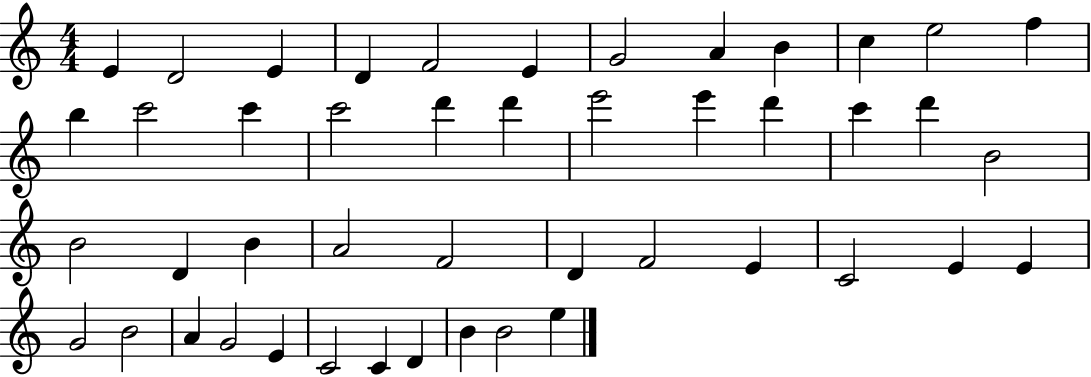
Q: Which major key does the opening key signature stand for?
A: C major